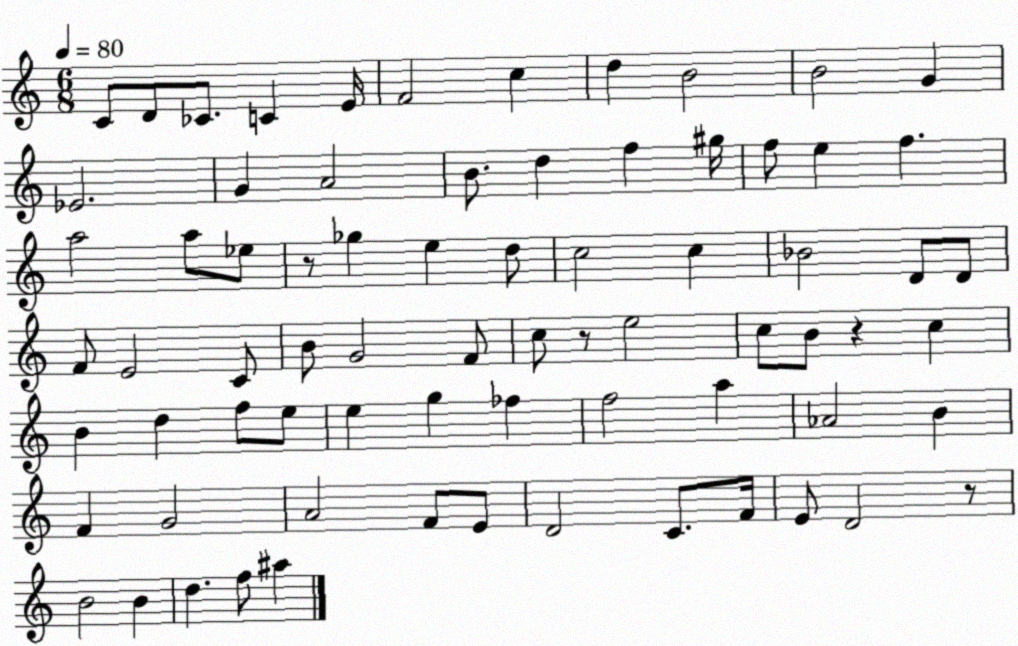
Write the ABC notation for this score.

X:1
T:
M:6/8
L:1/8
Q:1/4=80
K:C
C D _C3/2 =C2 E/2 | F4 c2 | d2 B4 | B4 G2 |
_E6 | G2 A4 | B3/2 d2 f2 ^g/2 | f e2 f3 |
a4 a _e | z _g2 e2 d | c4 c2 | _B4 D D |
F E4 C | B G4 F | c z e4 | c B z2 c2 |
B2 d2 f e | e2 g2 _f2 | f4 a2 | _A4 B2 |
F2 G4 | A4 F E | D4 C3/2 F/2 | E D4 z |
B4 B2 | d3 f ^a2 |]